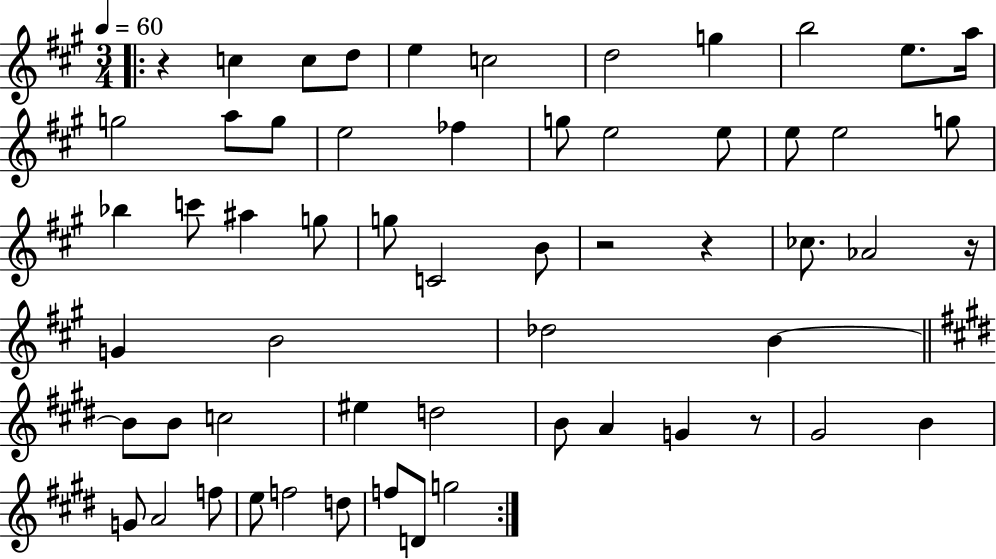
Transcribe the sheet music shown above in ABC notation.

X:1
T:
M:3/4
L:1/8
Q:1/4=60
K:A
|: z2 =c2 =c d | e2 =c4 | d4 =g2 | b4 e3/2 a/2 |
=g4 a =g | e4 _f2 | =g e4 e | e e4 =g |
_b2 =c' ^a2 =g | =g =C4 B | z4 z2 | _c3/2 _A4 z/2 |
=G2 B4 | _d4 B2- ||
K:E
B B =c4 | ^e2 =d4 | B A2 =G2 z | G4 B2 |
=G A4 =f | e =f4 =d | =f =D =g4 :|